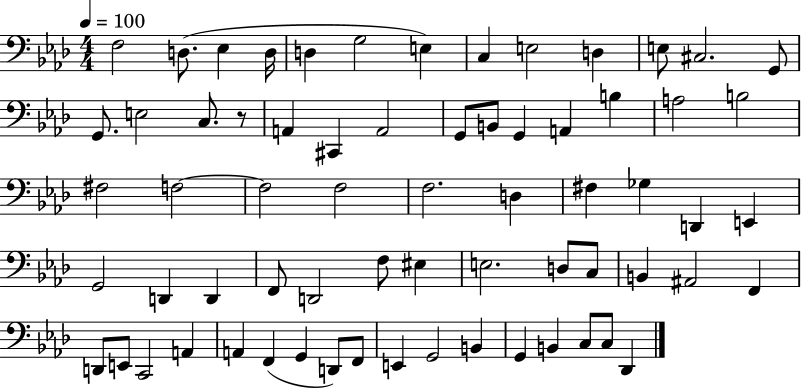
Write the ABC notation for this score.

X:1
T:
M:4/4
L:1/8
Q:1/4=100
K:Ab clef=bass
F,4 (=D,3/2 E,2 =D,/2 | =D,2 G,4 =E,2) | C,2 =E,4 =D,2 | =E, ^C,6 G,, |
G,,3/2 =E,4 C,3/2 z | =A,,2 ^C,,2 =A,,4 | G,, =B,, G,,2 =A,,2 =B,2 | =A,4 =B,4 |
^F,4 =F,4- | F,4 F,4 | F,6 =D,2 | ^F,2 _G,2 =D,,2 =E,,2 |
G,,4 =D,,2 =D,,2 | F,, =D,,4 F, ^E,2 | =E,6 =D, C, | =B,,2 ^A,,4 F,,2 |
=D,, =E,, C,,4 =A,,2 | =A,,2 (F,,2 G,,2 =D,,) F,, | =E,,2 G,,4 =B,,2 | G,,2 =B,,2 C, C, D,,2 |]